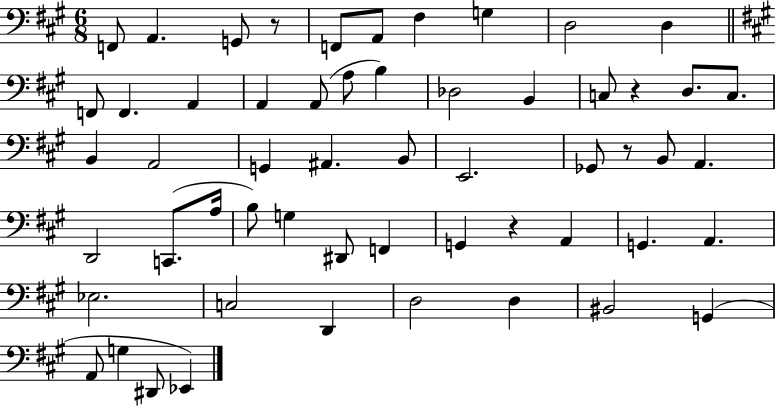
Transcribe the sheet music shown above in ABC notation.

X:1
T:
M:6/8
L:1/8
K:A clef=bass
=F,, A,,3 =G,, z | =F,, A,, ^F,2 =G,2 | D,4 D,2 ||
K:A clef=bass
=F,, =F,,3 A,,2 | A,,2 (A,, A, B,2) | _D,4 B,,2 | =C, z2 D,3/2 =C,3/2 |
B,,2 A,,4 | =G,,2 ^A,,3 B,, | E,,6 | _G,, z B,, A,,3 |
D,,4 (=C,,3/2 A,/2 | B,) =G,2 ^D,, =F,,2 | =G,,2 z2 A,,2 | =G,,3 A,,3 |
_E,6 | =C,4 D,,2 | D,4 D,2 | ^B,,4 (=G,,2 |
A,, =G,2 ^D,, _E,,2) |]